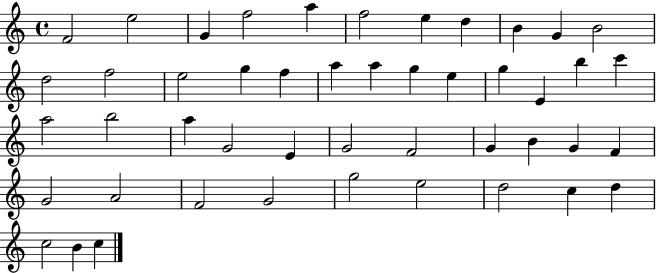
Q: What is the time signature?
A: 4/4